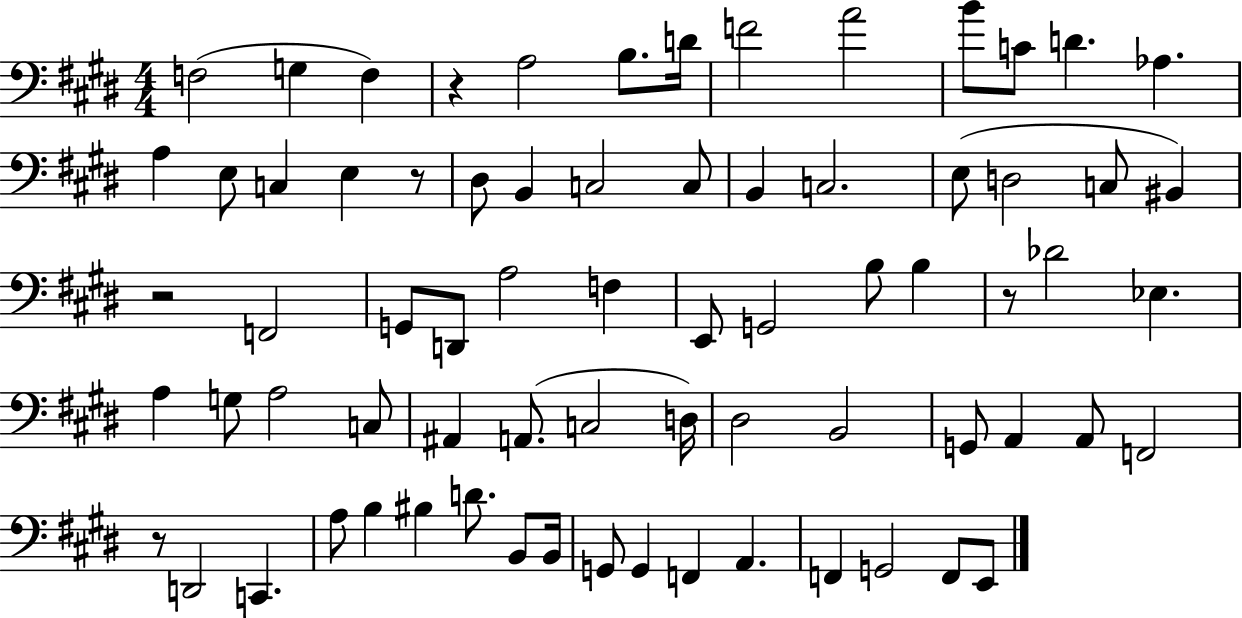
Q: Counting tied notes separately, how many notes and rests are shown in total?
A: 72